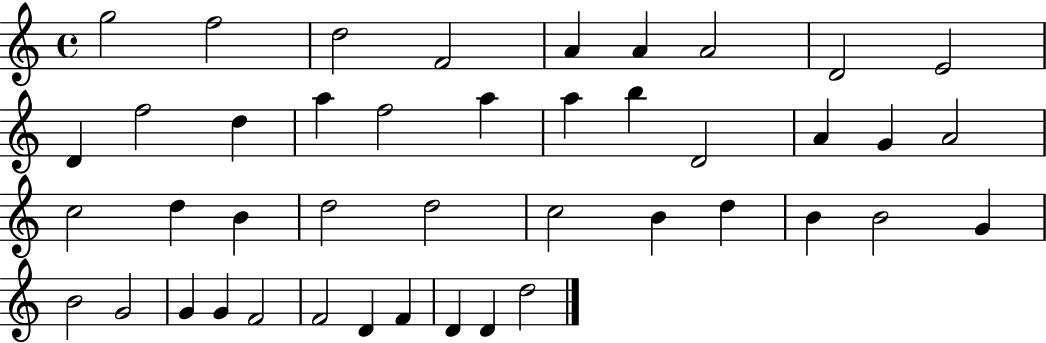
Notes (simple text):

G5/h F5/h D5/h F4/h A4/q A4/q A4/h D4/h E4/h D4/q F5/h D5/q A5/q F5/h A5/q A5/q B5/q D4/h A4/q G4/q A4/h C5/h D5/q B4/q D5/h D5/h C5/h B4/q D5/q B4/q B4/h G4/q B4/h G4/h G4/q G4/q F4/h F4/h D4/q F4/q D4/q D4/q D5/h